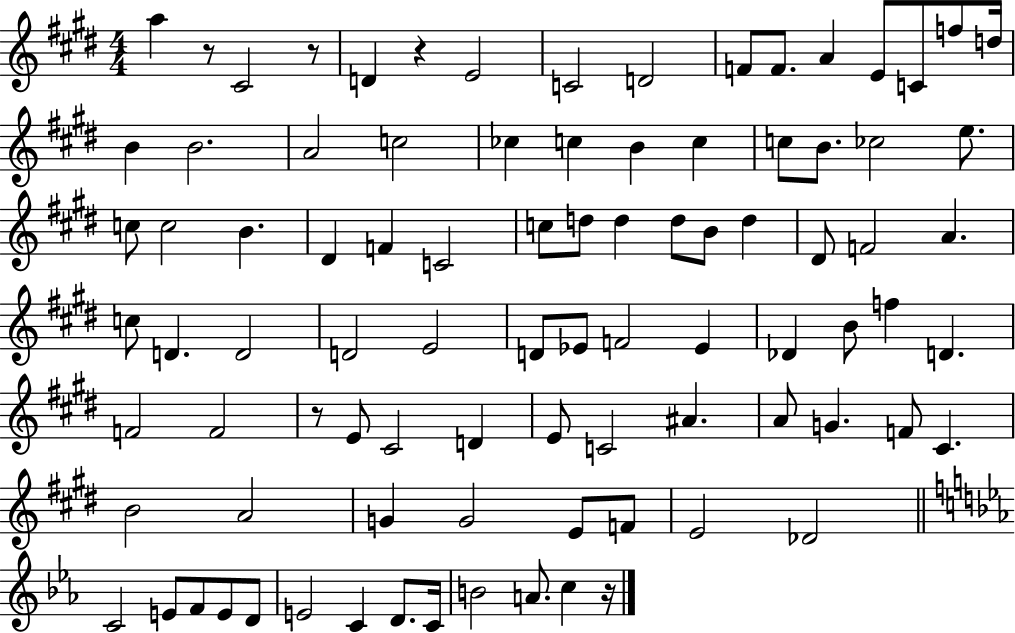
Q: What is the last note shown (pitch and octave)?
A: C5